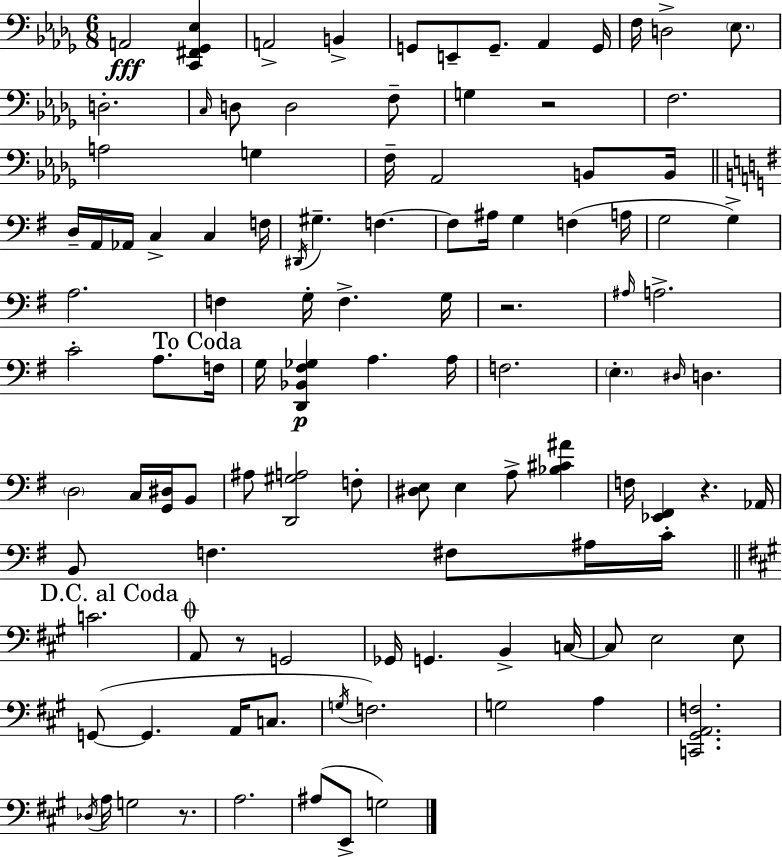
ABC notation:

X:1
T:
M:6/8
L:1/8
K:Bbm clef=bass
!fff!=A,,4 [C,,^F,,G,,E,]2 | !accent!=A,,4 !accent!=B,,2 | =G,, !tenuto!=E,, !tenuto!=G,,3/2 A,,2 =G,,/2 | F,/2 !accent!=D,4 E,3/2 |
.=D,6 | {C,/2} =D, =D,4 !tenuto!F, | =G,2 z4 | F,6 |
=A,4 =G,2 | !tenuto!F,/2 A,,4 =B,, =B,,/2 ||
K:G clef=bass
!tenuto!D,/2 A,,/2 _A,,/2 !accent!C,2 C,2 =F,/2 | {/^D,,/2} !tenuto!^G,3 =F,3- | =F, ^A,/2 G,2 (=F,2 =A,/2 | G,4 !accent!G,2) |
A,6 | =F,2 .G,/2 !accent!=F,3 G,/2 | z6 | {^A,/2} !accent!=A,6 |
.C4 A,3/2 =F,/2 "^To Coda"| G,/2 !p![D,,_B,,F,_G,]2 A,3 A,/2 | =F,6 | .E,3 {^D,/2} =D,3 |
D,4 C,/2 [G,,^D,]/2 B,, | ^A, [D,,^G,=A,]4 .=F, | [^D,E,] E,2 !accent!A, [_B,^C^A]2 | =F,/2 [_E,,^F,,]2 z3 _A,,/2 |
B,, =F,3 ^F, ^A,/2 .C/2 ||
K:A clef=bass
=C6 "^D.C. al Coda"| !coda!A,, z =G,,4 | _G,,/2 =G,,3 !accent!B,,2 =C,/2- | =C, E,4 E, |
(=G,,- =G,,3 A,,/2 =C,3/2 | {/=G,/2} =F,6) | =G,4 A,2 | [=C,,G,,A,,=F,]6 |
{/_D,/2} A,/2 =G,4 z3/2 | A,6 | (^A, !accent!E,, =G,4) |]